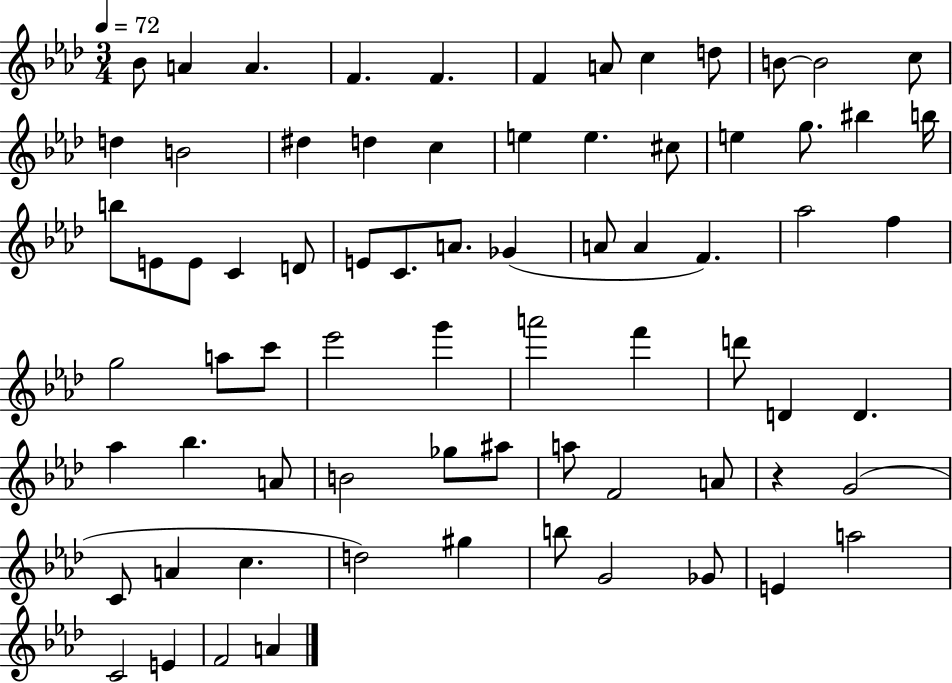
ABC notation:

X:1
T:
M:3/4
L:1/8
Q:1/4=72
K:Ab
B =A2 =A3 | F3 F3 | F2 =A c2 =d | =B- =B4 c |
=d2 =B4 | ^d2 =d2 c2 | =e2 =e3 ^c | =e2 g3/2 ^b2 =b/2 |
=b =E =E C2 =D | =E C3/2 =A3/2 (_G2 | =A =A2 F3) | a4 f2 |
g4 =a c' | e'4 g'2 | =a'4 f'2 | =d' =D2 =D3 |
a2 b3 =A | =B4 _g ^a | =a F4 =A | z2 (G4 |
C =A2 c3 | =d4) ^g2 | =b G4 _G | =E2 =a4 |
C4 =E2 | F4 =A2 |]